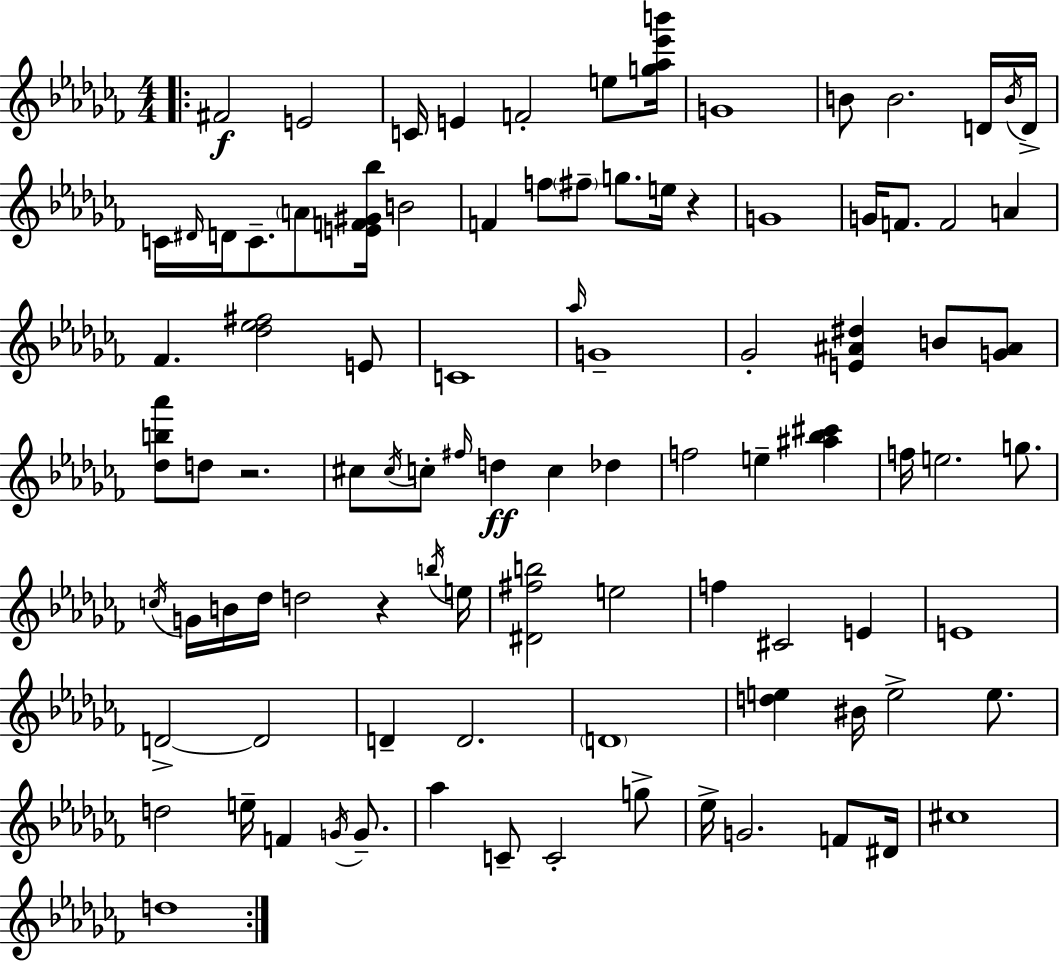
{
  \clef treble
  \numericTimeSignature
  \time 4/4
  \key aes \minor
  \repeat volta 2 { \bar ".|:" fis'2\f e'2 | c'16 e'4 f'2-. e''8 <g'' aes'' ees''' b'''>16 | g'1 | b'8 b'2. d'16 \acciaccatura { b'16 } d'16-> | \break c'16 \grace { dis'16 } d'16 c'8.-- \parenthesize a'8 <e' f' gis' bes''>16 b'2 | f'4 f''8 \parenthesize fis''8-- g''8. e''16 r4 | g'1 | g'16 f'8. f'2 a'4 | \break fes'4. <des'' ees'' fis''>2 e'8 | c'1 | \grace { aes''16 } g'1-- | ges'2-. <e' ais' dis''>4 b'8 <g' ais'>8 | \break <des'' b'' aes'''>8 d''8 r2. | cis''8 \acciaccatura { cis''16 } c''8-. \grace { fis''16 }\ff d''4 c''4 des''4 | f''2 e''4-- <ais'' bes'' cis'''>4 | f''16 e''2. g''8. | \break \acciaccatura { c''16 } g'16 b'16 des''16 d''2 r4 \acciaccatura { b''16 } e''16 | <dis' fis'' b''>2 e''2 | f''4 cis'2 e'4 | e'1 | \break d'2->~ d'2 | d'4-- d'2. | \parenthesize d'1 | <d'' e''>4 bis'16 e''2-> e''8. | \break d''2 e''16-- f'4 \acciaccatura { g'16 } g'8.-- | aes''4 c'8-- c'2-. g''8-> | ees''16-> g'2. f'8 dis'16 | cis''1 | \break d''1 | }
}